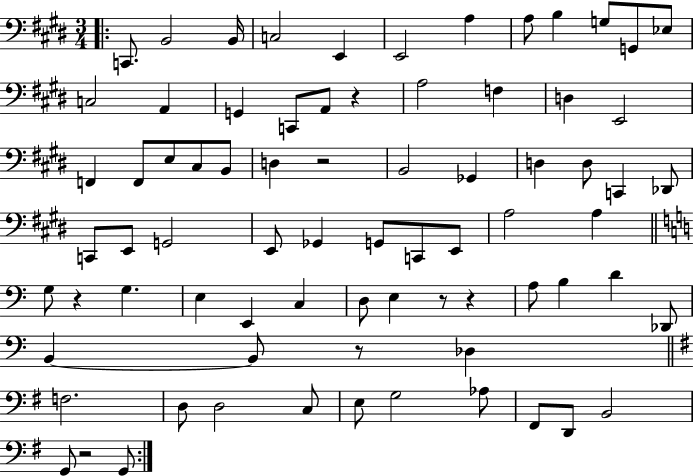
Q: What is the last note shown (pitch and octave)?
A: G2